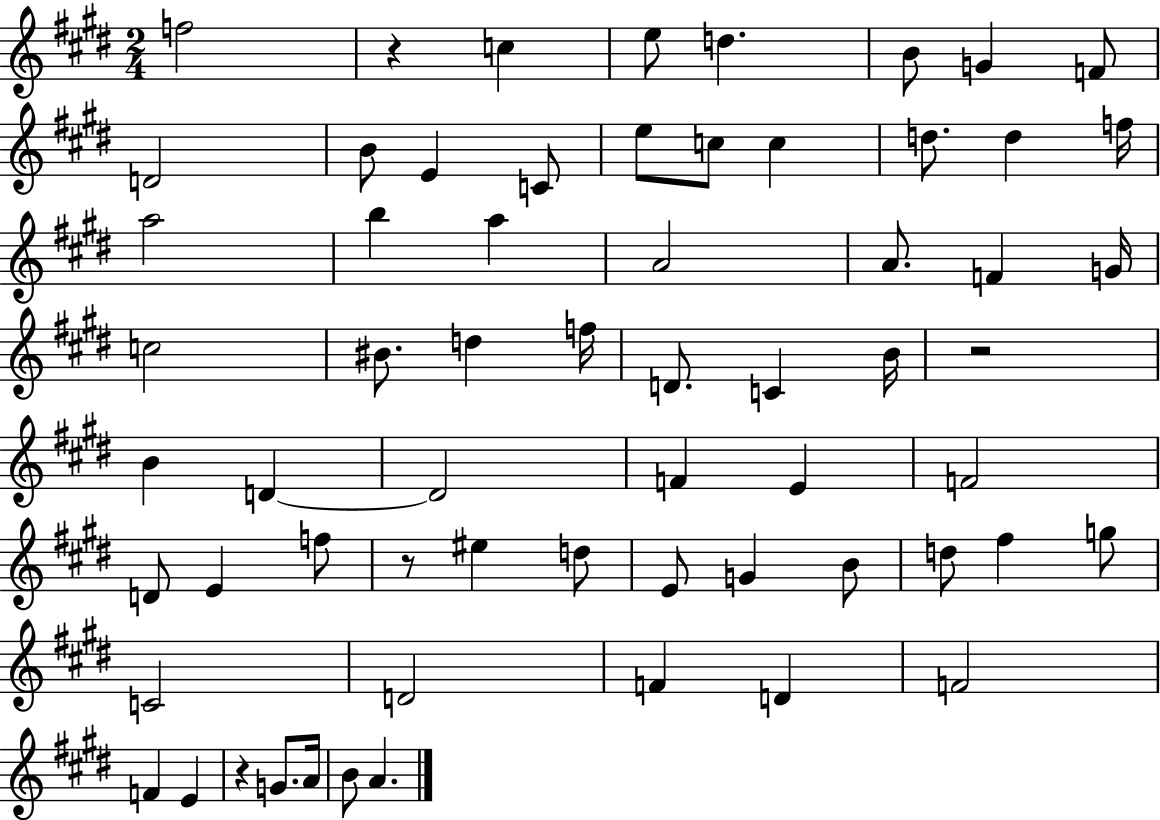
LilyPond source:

{
  \clef treble
  \numericTimeSignature
  \time 2/4
  \key e \major
  f''2 | r4 c''4 | e''8 d''4. | b'8 g'4 f'8 | \break d'2 | b'8 e'4 c'8 | e''8 c''8 c''4 | d''8. d''4 f''16 | \break a''2 | b''4 a''4 | a'2 | a'8. f'4 g'16 | \break c''2 | bis'8. d''4 f''16 | d'8. c'4 b'16 | r2 | \break b'4 d'4~ | d'2 | f'4 e'4 | f'2 | \break d'8 e'4 f''8 | r8 eis''4 d''8 | e'8 g'4 b'8 | d''8 fis''4 g''8 | \break c'2 | d'2 | f'4 d'4 | f'2 | \break f'4 e'4 | r4 g'8. a'16 | b'8 a'4. | \bar "|."
}